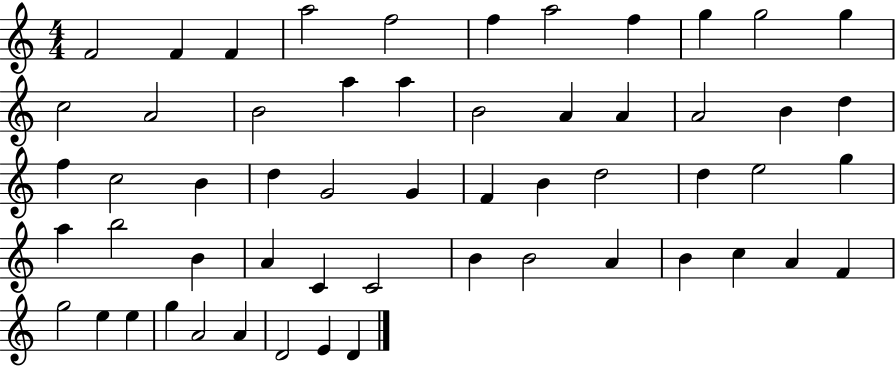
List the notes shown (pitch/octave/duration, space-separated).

F4/h F4/q F4/q A5/h F5/h F5/q A5/h F5/q G5/q G5/h G5/q C5/h A4/h B4/h A5/q A5/q B4/h A4/q A4/q A4/h B4/q D5/q F5/q C5/h B4/q D5/q G4/h G4/q F4/q B4/q D5/h D5/q E5/h G5/q A5/q B5/h B4/q A4/q C4/q C4/h B4/q B4/h A4/q B4/q C5/q A4/q F4/q G5/h E5/q E5/q G5/q A4/h A4/q D4/h E4/q D4/q